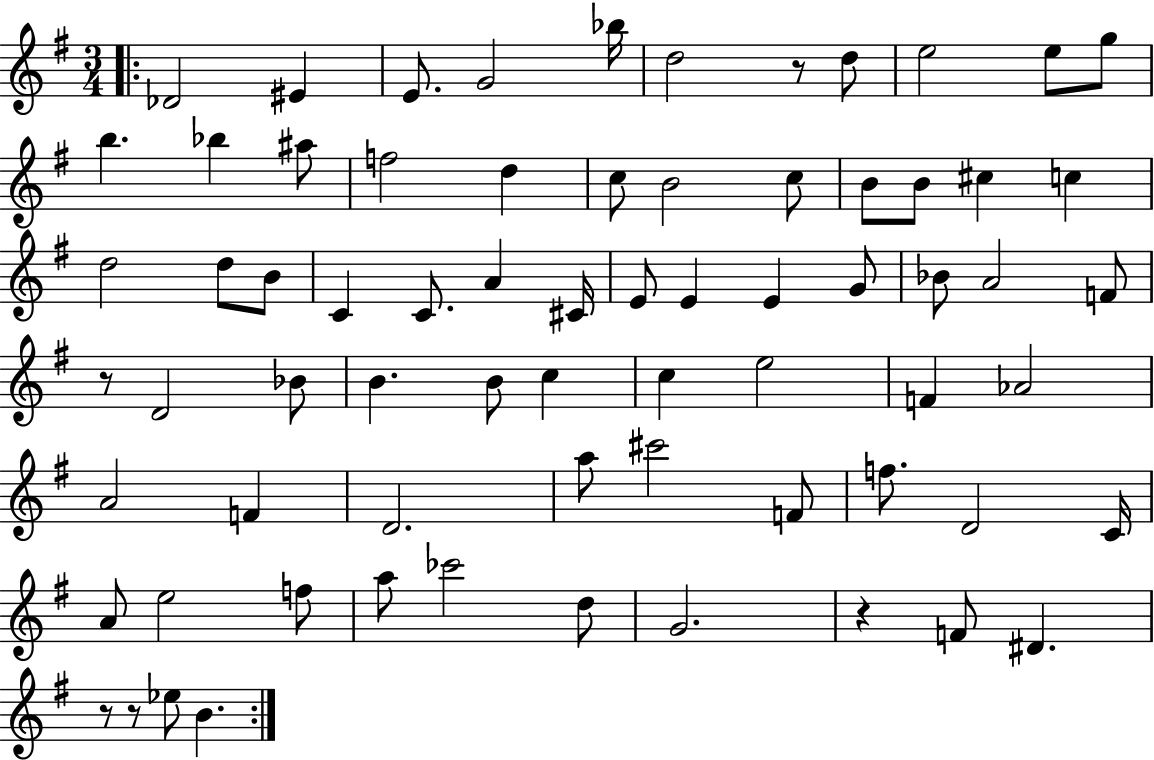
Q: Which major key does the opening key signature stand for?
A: G major